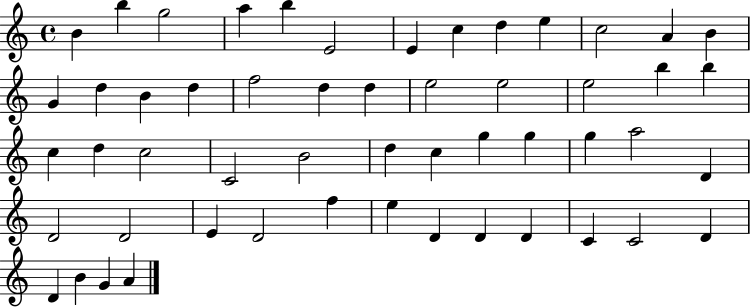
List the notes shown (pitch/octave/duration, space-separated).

B4/q B5/q G5/h A5/q B5/q E4/h E4/q C5/q D5/q E5/q C5/h A4/q B4/q G4/q D5/q B4/q D5/q F5/h D5/q D5/q E5/h E5/h E5/h B5/q B5/q C5/q D5/q C5/h C4/h B4/h D5/q C5/q G5/q G5/q G5/q A5/h D4/q D4/h D4/h E4/q D4/h F5/q E5/q D4/q D4/q D4/q C4/q C4/h D4/q D4/q B4/q G4/q A4/q